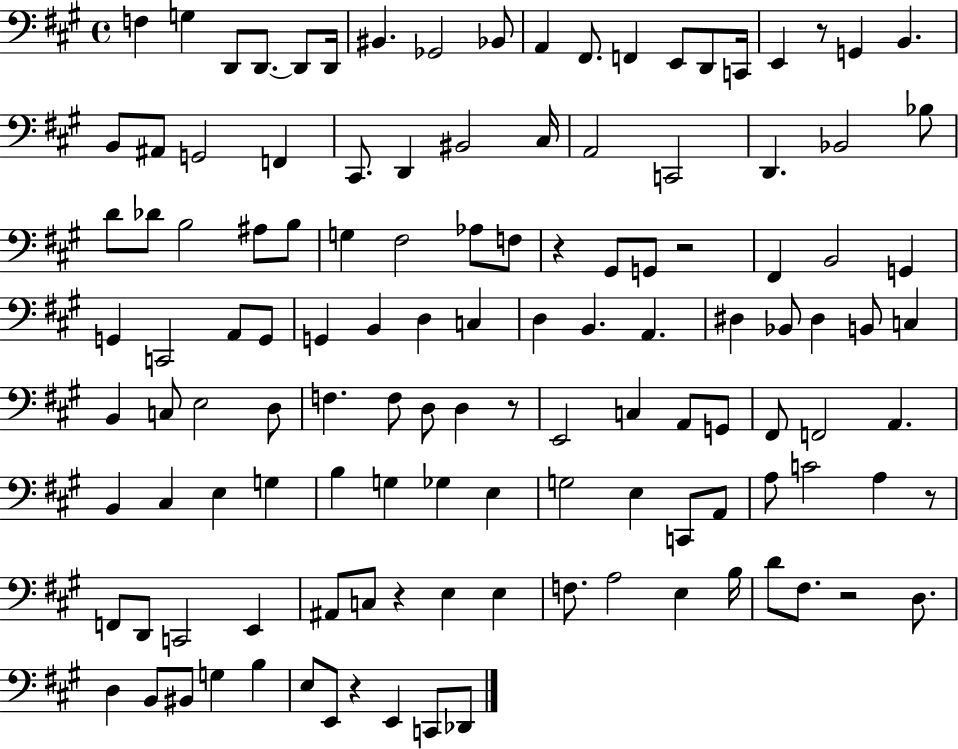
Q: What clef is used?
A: bass